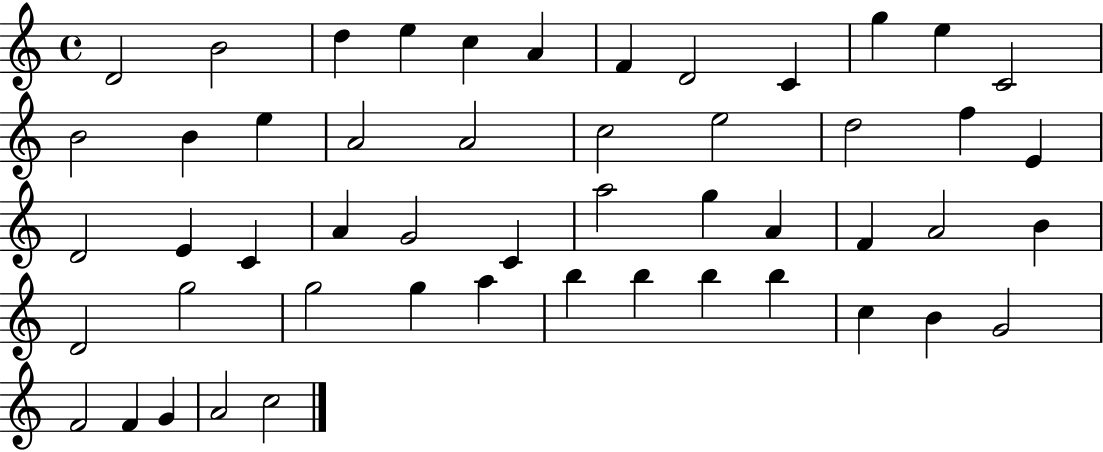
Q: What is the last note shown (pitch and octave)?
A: C5